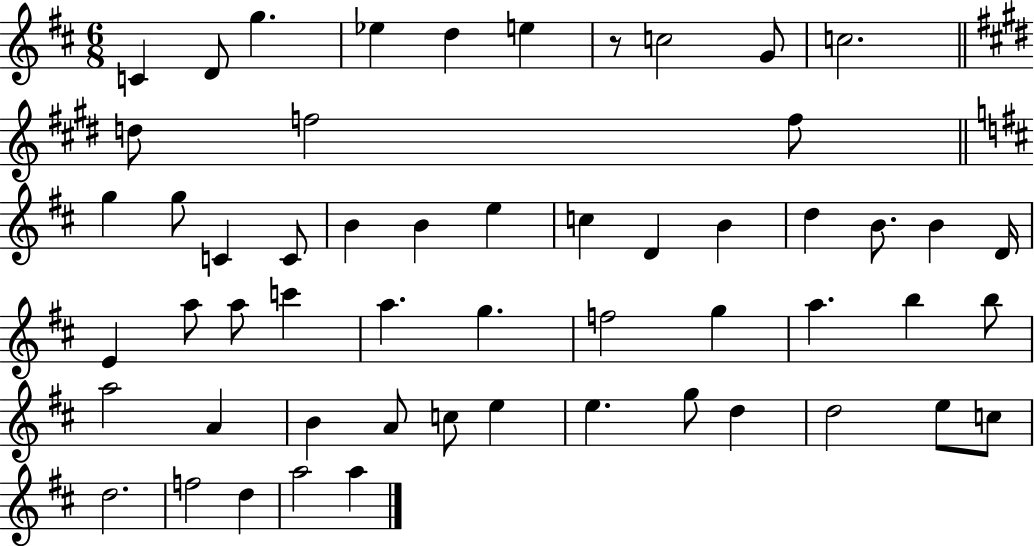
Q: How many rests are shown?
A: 1